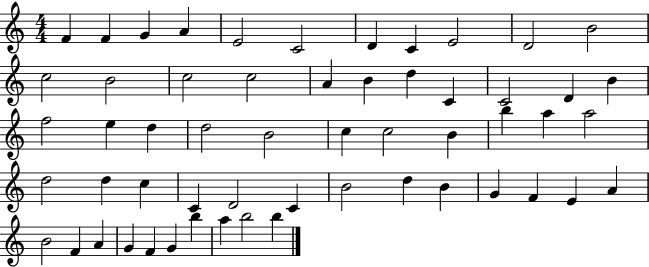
{
  \clef treble
  \numericTimeSignature
  \time 4/4
  \key c \major
  f'4 f'4 g'4 a'4 | e'2 c'2 | d'4 c'4 e'2 | d'2 b'2 | \break c''2 b'2 | c''2 c''2 | a'4 b'4 d''4 c'4 | c'2 d'4 b'4 | \break f''2 e''4 d''4 | d''2 b'2 | c''4 c''2 b'4 | b''4 a''4 a''2 | \break d''2 d''4 c''4 | c'4 d'2 c'4 | b'2 d''4 b'4 | g'4 f'4 e'4 a'4 | \break b'2 f'4 a'4 | g'4 f'4 g'4 b''4 | a''4 b''2 b''4 | \bar "|."
}